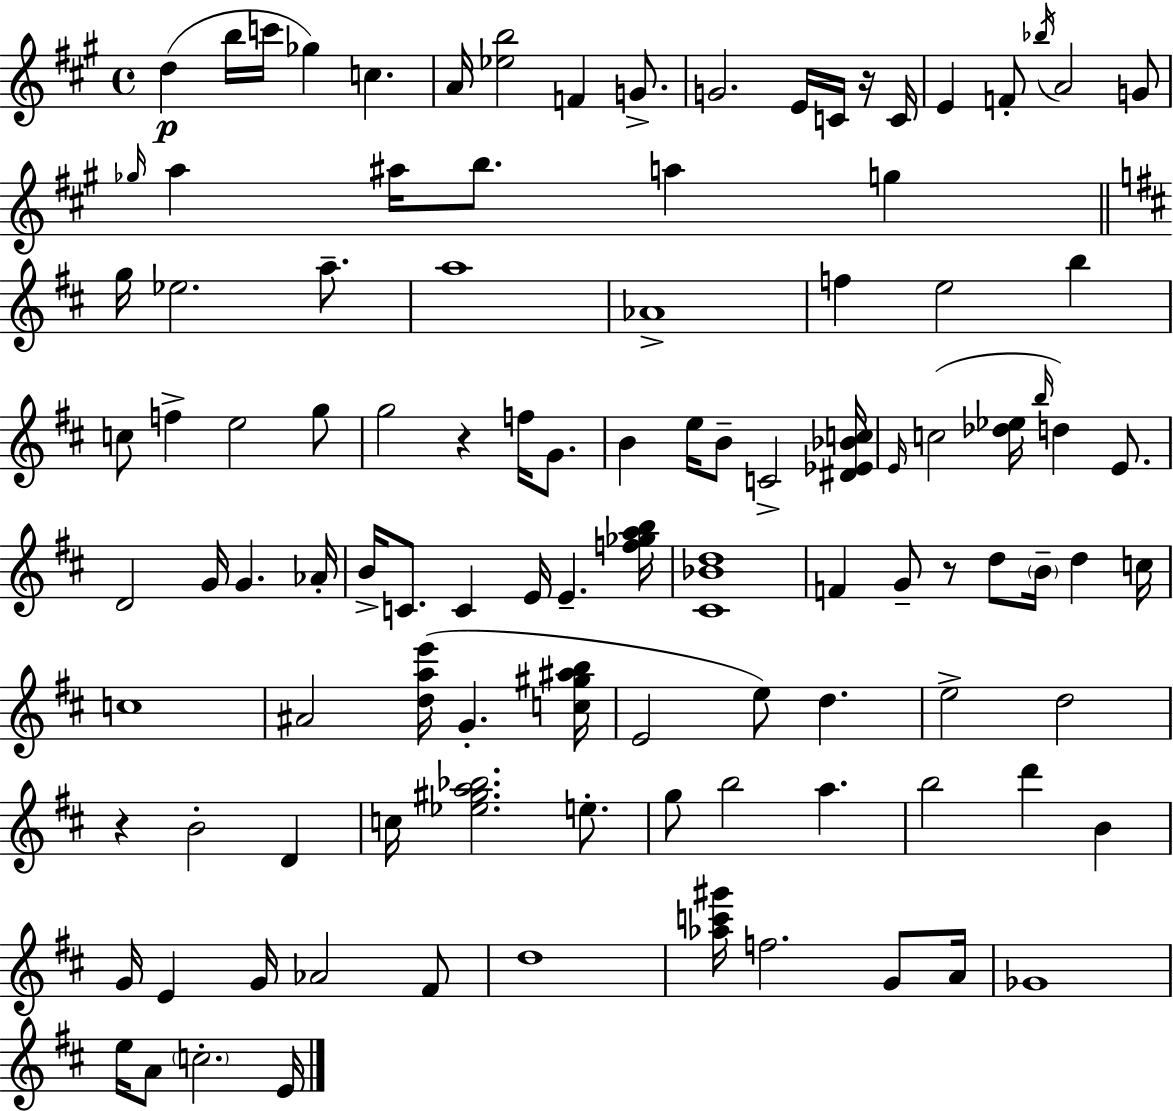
X:1
T:
M:C
L:1/8
K:A
(!p!d2 b/2 =c'/2 _g2) =c3 | A/2 [_eb]4 =F2 !accent!=G3/2 | =G6 E/2 =C/2 z/2 =C/2 | E2 .=F {/_b/2} A4 =G |
{_g/2} a2 ^a/2 b3/2 =a2 =g2 ||
K:D
g/2 _e6 !tenuto!a3/2 | a8 | !accent!_A8 | =f2 e4 b2 |
=c !accent!=f2 e4 g | g4 z2 =f/2 G3/2 | B2 e/2 !tenuto!B !accent!=C4 [^D_E_B=c]/2 | {E/2} (=c4 [_d_e]/2 {b/2} =d2) =E3/2 |
D4 G/2 G3 ._A/2 | !accent!B/2 =C3/2 =C2 E/2 !tenuto!E3 [=f_gab]/2 | [C_Bd]8 | =F2 !tenuto!G z d !tenuto!B/2 d2 =c/2 |
=c8 | ^A4 ([d=ae']/2 .G3 [=c^g^ab]/2 | E4 e) d3 | !accent!e4 d4 |
z2 .B4 D2 | =c/2 [_e^ga_b]6 .=e3/2 | g b4 a3 | b4 d'2 B2 |
G/2 E2 G/2 _A4 F | d8 | [_a=c'^g']/2 =f6 =G =A/2 | _G8 |
e/2 A .=c6 E/2 |]